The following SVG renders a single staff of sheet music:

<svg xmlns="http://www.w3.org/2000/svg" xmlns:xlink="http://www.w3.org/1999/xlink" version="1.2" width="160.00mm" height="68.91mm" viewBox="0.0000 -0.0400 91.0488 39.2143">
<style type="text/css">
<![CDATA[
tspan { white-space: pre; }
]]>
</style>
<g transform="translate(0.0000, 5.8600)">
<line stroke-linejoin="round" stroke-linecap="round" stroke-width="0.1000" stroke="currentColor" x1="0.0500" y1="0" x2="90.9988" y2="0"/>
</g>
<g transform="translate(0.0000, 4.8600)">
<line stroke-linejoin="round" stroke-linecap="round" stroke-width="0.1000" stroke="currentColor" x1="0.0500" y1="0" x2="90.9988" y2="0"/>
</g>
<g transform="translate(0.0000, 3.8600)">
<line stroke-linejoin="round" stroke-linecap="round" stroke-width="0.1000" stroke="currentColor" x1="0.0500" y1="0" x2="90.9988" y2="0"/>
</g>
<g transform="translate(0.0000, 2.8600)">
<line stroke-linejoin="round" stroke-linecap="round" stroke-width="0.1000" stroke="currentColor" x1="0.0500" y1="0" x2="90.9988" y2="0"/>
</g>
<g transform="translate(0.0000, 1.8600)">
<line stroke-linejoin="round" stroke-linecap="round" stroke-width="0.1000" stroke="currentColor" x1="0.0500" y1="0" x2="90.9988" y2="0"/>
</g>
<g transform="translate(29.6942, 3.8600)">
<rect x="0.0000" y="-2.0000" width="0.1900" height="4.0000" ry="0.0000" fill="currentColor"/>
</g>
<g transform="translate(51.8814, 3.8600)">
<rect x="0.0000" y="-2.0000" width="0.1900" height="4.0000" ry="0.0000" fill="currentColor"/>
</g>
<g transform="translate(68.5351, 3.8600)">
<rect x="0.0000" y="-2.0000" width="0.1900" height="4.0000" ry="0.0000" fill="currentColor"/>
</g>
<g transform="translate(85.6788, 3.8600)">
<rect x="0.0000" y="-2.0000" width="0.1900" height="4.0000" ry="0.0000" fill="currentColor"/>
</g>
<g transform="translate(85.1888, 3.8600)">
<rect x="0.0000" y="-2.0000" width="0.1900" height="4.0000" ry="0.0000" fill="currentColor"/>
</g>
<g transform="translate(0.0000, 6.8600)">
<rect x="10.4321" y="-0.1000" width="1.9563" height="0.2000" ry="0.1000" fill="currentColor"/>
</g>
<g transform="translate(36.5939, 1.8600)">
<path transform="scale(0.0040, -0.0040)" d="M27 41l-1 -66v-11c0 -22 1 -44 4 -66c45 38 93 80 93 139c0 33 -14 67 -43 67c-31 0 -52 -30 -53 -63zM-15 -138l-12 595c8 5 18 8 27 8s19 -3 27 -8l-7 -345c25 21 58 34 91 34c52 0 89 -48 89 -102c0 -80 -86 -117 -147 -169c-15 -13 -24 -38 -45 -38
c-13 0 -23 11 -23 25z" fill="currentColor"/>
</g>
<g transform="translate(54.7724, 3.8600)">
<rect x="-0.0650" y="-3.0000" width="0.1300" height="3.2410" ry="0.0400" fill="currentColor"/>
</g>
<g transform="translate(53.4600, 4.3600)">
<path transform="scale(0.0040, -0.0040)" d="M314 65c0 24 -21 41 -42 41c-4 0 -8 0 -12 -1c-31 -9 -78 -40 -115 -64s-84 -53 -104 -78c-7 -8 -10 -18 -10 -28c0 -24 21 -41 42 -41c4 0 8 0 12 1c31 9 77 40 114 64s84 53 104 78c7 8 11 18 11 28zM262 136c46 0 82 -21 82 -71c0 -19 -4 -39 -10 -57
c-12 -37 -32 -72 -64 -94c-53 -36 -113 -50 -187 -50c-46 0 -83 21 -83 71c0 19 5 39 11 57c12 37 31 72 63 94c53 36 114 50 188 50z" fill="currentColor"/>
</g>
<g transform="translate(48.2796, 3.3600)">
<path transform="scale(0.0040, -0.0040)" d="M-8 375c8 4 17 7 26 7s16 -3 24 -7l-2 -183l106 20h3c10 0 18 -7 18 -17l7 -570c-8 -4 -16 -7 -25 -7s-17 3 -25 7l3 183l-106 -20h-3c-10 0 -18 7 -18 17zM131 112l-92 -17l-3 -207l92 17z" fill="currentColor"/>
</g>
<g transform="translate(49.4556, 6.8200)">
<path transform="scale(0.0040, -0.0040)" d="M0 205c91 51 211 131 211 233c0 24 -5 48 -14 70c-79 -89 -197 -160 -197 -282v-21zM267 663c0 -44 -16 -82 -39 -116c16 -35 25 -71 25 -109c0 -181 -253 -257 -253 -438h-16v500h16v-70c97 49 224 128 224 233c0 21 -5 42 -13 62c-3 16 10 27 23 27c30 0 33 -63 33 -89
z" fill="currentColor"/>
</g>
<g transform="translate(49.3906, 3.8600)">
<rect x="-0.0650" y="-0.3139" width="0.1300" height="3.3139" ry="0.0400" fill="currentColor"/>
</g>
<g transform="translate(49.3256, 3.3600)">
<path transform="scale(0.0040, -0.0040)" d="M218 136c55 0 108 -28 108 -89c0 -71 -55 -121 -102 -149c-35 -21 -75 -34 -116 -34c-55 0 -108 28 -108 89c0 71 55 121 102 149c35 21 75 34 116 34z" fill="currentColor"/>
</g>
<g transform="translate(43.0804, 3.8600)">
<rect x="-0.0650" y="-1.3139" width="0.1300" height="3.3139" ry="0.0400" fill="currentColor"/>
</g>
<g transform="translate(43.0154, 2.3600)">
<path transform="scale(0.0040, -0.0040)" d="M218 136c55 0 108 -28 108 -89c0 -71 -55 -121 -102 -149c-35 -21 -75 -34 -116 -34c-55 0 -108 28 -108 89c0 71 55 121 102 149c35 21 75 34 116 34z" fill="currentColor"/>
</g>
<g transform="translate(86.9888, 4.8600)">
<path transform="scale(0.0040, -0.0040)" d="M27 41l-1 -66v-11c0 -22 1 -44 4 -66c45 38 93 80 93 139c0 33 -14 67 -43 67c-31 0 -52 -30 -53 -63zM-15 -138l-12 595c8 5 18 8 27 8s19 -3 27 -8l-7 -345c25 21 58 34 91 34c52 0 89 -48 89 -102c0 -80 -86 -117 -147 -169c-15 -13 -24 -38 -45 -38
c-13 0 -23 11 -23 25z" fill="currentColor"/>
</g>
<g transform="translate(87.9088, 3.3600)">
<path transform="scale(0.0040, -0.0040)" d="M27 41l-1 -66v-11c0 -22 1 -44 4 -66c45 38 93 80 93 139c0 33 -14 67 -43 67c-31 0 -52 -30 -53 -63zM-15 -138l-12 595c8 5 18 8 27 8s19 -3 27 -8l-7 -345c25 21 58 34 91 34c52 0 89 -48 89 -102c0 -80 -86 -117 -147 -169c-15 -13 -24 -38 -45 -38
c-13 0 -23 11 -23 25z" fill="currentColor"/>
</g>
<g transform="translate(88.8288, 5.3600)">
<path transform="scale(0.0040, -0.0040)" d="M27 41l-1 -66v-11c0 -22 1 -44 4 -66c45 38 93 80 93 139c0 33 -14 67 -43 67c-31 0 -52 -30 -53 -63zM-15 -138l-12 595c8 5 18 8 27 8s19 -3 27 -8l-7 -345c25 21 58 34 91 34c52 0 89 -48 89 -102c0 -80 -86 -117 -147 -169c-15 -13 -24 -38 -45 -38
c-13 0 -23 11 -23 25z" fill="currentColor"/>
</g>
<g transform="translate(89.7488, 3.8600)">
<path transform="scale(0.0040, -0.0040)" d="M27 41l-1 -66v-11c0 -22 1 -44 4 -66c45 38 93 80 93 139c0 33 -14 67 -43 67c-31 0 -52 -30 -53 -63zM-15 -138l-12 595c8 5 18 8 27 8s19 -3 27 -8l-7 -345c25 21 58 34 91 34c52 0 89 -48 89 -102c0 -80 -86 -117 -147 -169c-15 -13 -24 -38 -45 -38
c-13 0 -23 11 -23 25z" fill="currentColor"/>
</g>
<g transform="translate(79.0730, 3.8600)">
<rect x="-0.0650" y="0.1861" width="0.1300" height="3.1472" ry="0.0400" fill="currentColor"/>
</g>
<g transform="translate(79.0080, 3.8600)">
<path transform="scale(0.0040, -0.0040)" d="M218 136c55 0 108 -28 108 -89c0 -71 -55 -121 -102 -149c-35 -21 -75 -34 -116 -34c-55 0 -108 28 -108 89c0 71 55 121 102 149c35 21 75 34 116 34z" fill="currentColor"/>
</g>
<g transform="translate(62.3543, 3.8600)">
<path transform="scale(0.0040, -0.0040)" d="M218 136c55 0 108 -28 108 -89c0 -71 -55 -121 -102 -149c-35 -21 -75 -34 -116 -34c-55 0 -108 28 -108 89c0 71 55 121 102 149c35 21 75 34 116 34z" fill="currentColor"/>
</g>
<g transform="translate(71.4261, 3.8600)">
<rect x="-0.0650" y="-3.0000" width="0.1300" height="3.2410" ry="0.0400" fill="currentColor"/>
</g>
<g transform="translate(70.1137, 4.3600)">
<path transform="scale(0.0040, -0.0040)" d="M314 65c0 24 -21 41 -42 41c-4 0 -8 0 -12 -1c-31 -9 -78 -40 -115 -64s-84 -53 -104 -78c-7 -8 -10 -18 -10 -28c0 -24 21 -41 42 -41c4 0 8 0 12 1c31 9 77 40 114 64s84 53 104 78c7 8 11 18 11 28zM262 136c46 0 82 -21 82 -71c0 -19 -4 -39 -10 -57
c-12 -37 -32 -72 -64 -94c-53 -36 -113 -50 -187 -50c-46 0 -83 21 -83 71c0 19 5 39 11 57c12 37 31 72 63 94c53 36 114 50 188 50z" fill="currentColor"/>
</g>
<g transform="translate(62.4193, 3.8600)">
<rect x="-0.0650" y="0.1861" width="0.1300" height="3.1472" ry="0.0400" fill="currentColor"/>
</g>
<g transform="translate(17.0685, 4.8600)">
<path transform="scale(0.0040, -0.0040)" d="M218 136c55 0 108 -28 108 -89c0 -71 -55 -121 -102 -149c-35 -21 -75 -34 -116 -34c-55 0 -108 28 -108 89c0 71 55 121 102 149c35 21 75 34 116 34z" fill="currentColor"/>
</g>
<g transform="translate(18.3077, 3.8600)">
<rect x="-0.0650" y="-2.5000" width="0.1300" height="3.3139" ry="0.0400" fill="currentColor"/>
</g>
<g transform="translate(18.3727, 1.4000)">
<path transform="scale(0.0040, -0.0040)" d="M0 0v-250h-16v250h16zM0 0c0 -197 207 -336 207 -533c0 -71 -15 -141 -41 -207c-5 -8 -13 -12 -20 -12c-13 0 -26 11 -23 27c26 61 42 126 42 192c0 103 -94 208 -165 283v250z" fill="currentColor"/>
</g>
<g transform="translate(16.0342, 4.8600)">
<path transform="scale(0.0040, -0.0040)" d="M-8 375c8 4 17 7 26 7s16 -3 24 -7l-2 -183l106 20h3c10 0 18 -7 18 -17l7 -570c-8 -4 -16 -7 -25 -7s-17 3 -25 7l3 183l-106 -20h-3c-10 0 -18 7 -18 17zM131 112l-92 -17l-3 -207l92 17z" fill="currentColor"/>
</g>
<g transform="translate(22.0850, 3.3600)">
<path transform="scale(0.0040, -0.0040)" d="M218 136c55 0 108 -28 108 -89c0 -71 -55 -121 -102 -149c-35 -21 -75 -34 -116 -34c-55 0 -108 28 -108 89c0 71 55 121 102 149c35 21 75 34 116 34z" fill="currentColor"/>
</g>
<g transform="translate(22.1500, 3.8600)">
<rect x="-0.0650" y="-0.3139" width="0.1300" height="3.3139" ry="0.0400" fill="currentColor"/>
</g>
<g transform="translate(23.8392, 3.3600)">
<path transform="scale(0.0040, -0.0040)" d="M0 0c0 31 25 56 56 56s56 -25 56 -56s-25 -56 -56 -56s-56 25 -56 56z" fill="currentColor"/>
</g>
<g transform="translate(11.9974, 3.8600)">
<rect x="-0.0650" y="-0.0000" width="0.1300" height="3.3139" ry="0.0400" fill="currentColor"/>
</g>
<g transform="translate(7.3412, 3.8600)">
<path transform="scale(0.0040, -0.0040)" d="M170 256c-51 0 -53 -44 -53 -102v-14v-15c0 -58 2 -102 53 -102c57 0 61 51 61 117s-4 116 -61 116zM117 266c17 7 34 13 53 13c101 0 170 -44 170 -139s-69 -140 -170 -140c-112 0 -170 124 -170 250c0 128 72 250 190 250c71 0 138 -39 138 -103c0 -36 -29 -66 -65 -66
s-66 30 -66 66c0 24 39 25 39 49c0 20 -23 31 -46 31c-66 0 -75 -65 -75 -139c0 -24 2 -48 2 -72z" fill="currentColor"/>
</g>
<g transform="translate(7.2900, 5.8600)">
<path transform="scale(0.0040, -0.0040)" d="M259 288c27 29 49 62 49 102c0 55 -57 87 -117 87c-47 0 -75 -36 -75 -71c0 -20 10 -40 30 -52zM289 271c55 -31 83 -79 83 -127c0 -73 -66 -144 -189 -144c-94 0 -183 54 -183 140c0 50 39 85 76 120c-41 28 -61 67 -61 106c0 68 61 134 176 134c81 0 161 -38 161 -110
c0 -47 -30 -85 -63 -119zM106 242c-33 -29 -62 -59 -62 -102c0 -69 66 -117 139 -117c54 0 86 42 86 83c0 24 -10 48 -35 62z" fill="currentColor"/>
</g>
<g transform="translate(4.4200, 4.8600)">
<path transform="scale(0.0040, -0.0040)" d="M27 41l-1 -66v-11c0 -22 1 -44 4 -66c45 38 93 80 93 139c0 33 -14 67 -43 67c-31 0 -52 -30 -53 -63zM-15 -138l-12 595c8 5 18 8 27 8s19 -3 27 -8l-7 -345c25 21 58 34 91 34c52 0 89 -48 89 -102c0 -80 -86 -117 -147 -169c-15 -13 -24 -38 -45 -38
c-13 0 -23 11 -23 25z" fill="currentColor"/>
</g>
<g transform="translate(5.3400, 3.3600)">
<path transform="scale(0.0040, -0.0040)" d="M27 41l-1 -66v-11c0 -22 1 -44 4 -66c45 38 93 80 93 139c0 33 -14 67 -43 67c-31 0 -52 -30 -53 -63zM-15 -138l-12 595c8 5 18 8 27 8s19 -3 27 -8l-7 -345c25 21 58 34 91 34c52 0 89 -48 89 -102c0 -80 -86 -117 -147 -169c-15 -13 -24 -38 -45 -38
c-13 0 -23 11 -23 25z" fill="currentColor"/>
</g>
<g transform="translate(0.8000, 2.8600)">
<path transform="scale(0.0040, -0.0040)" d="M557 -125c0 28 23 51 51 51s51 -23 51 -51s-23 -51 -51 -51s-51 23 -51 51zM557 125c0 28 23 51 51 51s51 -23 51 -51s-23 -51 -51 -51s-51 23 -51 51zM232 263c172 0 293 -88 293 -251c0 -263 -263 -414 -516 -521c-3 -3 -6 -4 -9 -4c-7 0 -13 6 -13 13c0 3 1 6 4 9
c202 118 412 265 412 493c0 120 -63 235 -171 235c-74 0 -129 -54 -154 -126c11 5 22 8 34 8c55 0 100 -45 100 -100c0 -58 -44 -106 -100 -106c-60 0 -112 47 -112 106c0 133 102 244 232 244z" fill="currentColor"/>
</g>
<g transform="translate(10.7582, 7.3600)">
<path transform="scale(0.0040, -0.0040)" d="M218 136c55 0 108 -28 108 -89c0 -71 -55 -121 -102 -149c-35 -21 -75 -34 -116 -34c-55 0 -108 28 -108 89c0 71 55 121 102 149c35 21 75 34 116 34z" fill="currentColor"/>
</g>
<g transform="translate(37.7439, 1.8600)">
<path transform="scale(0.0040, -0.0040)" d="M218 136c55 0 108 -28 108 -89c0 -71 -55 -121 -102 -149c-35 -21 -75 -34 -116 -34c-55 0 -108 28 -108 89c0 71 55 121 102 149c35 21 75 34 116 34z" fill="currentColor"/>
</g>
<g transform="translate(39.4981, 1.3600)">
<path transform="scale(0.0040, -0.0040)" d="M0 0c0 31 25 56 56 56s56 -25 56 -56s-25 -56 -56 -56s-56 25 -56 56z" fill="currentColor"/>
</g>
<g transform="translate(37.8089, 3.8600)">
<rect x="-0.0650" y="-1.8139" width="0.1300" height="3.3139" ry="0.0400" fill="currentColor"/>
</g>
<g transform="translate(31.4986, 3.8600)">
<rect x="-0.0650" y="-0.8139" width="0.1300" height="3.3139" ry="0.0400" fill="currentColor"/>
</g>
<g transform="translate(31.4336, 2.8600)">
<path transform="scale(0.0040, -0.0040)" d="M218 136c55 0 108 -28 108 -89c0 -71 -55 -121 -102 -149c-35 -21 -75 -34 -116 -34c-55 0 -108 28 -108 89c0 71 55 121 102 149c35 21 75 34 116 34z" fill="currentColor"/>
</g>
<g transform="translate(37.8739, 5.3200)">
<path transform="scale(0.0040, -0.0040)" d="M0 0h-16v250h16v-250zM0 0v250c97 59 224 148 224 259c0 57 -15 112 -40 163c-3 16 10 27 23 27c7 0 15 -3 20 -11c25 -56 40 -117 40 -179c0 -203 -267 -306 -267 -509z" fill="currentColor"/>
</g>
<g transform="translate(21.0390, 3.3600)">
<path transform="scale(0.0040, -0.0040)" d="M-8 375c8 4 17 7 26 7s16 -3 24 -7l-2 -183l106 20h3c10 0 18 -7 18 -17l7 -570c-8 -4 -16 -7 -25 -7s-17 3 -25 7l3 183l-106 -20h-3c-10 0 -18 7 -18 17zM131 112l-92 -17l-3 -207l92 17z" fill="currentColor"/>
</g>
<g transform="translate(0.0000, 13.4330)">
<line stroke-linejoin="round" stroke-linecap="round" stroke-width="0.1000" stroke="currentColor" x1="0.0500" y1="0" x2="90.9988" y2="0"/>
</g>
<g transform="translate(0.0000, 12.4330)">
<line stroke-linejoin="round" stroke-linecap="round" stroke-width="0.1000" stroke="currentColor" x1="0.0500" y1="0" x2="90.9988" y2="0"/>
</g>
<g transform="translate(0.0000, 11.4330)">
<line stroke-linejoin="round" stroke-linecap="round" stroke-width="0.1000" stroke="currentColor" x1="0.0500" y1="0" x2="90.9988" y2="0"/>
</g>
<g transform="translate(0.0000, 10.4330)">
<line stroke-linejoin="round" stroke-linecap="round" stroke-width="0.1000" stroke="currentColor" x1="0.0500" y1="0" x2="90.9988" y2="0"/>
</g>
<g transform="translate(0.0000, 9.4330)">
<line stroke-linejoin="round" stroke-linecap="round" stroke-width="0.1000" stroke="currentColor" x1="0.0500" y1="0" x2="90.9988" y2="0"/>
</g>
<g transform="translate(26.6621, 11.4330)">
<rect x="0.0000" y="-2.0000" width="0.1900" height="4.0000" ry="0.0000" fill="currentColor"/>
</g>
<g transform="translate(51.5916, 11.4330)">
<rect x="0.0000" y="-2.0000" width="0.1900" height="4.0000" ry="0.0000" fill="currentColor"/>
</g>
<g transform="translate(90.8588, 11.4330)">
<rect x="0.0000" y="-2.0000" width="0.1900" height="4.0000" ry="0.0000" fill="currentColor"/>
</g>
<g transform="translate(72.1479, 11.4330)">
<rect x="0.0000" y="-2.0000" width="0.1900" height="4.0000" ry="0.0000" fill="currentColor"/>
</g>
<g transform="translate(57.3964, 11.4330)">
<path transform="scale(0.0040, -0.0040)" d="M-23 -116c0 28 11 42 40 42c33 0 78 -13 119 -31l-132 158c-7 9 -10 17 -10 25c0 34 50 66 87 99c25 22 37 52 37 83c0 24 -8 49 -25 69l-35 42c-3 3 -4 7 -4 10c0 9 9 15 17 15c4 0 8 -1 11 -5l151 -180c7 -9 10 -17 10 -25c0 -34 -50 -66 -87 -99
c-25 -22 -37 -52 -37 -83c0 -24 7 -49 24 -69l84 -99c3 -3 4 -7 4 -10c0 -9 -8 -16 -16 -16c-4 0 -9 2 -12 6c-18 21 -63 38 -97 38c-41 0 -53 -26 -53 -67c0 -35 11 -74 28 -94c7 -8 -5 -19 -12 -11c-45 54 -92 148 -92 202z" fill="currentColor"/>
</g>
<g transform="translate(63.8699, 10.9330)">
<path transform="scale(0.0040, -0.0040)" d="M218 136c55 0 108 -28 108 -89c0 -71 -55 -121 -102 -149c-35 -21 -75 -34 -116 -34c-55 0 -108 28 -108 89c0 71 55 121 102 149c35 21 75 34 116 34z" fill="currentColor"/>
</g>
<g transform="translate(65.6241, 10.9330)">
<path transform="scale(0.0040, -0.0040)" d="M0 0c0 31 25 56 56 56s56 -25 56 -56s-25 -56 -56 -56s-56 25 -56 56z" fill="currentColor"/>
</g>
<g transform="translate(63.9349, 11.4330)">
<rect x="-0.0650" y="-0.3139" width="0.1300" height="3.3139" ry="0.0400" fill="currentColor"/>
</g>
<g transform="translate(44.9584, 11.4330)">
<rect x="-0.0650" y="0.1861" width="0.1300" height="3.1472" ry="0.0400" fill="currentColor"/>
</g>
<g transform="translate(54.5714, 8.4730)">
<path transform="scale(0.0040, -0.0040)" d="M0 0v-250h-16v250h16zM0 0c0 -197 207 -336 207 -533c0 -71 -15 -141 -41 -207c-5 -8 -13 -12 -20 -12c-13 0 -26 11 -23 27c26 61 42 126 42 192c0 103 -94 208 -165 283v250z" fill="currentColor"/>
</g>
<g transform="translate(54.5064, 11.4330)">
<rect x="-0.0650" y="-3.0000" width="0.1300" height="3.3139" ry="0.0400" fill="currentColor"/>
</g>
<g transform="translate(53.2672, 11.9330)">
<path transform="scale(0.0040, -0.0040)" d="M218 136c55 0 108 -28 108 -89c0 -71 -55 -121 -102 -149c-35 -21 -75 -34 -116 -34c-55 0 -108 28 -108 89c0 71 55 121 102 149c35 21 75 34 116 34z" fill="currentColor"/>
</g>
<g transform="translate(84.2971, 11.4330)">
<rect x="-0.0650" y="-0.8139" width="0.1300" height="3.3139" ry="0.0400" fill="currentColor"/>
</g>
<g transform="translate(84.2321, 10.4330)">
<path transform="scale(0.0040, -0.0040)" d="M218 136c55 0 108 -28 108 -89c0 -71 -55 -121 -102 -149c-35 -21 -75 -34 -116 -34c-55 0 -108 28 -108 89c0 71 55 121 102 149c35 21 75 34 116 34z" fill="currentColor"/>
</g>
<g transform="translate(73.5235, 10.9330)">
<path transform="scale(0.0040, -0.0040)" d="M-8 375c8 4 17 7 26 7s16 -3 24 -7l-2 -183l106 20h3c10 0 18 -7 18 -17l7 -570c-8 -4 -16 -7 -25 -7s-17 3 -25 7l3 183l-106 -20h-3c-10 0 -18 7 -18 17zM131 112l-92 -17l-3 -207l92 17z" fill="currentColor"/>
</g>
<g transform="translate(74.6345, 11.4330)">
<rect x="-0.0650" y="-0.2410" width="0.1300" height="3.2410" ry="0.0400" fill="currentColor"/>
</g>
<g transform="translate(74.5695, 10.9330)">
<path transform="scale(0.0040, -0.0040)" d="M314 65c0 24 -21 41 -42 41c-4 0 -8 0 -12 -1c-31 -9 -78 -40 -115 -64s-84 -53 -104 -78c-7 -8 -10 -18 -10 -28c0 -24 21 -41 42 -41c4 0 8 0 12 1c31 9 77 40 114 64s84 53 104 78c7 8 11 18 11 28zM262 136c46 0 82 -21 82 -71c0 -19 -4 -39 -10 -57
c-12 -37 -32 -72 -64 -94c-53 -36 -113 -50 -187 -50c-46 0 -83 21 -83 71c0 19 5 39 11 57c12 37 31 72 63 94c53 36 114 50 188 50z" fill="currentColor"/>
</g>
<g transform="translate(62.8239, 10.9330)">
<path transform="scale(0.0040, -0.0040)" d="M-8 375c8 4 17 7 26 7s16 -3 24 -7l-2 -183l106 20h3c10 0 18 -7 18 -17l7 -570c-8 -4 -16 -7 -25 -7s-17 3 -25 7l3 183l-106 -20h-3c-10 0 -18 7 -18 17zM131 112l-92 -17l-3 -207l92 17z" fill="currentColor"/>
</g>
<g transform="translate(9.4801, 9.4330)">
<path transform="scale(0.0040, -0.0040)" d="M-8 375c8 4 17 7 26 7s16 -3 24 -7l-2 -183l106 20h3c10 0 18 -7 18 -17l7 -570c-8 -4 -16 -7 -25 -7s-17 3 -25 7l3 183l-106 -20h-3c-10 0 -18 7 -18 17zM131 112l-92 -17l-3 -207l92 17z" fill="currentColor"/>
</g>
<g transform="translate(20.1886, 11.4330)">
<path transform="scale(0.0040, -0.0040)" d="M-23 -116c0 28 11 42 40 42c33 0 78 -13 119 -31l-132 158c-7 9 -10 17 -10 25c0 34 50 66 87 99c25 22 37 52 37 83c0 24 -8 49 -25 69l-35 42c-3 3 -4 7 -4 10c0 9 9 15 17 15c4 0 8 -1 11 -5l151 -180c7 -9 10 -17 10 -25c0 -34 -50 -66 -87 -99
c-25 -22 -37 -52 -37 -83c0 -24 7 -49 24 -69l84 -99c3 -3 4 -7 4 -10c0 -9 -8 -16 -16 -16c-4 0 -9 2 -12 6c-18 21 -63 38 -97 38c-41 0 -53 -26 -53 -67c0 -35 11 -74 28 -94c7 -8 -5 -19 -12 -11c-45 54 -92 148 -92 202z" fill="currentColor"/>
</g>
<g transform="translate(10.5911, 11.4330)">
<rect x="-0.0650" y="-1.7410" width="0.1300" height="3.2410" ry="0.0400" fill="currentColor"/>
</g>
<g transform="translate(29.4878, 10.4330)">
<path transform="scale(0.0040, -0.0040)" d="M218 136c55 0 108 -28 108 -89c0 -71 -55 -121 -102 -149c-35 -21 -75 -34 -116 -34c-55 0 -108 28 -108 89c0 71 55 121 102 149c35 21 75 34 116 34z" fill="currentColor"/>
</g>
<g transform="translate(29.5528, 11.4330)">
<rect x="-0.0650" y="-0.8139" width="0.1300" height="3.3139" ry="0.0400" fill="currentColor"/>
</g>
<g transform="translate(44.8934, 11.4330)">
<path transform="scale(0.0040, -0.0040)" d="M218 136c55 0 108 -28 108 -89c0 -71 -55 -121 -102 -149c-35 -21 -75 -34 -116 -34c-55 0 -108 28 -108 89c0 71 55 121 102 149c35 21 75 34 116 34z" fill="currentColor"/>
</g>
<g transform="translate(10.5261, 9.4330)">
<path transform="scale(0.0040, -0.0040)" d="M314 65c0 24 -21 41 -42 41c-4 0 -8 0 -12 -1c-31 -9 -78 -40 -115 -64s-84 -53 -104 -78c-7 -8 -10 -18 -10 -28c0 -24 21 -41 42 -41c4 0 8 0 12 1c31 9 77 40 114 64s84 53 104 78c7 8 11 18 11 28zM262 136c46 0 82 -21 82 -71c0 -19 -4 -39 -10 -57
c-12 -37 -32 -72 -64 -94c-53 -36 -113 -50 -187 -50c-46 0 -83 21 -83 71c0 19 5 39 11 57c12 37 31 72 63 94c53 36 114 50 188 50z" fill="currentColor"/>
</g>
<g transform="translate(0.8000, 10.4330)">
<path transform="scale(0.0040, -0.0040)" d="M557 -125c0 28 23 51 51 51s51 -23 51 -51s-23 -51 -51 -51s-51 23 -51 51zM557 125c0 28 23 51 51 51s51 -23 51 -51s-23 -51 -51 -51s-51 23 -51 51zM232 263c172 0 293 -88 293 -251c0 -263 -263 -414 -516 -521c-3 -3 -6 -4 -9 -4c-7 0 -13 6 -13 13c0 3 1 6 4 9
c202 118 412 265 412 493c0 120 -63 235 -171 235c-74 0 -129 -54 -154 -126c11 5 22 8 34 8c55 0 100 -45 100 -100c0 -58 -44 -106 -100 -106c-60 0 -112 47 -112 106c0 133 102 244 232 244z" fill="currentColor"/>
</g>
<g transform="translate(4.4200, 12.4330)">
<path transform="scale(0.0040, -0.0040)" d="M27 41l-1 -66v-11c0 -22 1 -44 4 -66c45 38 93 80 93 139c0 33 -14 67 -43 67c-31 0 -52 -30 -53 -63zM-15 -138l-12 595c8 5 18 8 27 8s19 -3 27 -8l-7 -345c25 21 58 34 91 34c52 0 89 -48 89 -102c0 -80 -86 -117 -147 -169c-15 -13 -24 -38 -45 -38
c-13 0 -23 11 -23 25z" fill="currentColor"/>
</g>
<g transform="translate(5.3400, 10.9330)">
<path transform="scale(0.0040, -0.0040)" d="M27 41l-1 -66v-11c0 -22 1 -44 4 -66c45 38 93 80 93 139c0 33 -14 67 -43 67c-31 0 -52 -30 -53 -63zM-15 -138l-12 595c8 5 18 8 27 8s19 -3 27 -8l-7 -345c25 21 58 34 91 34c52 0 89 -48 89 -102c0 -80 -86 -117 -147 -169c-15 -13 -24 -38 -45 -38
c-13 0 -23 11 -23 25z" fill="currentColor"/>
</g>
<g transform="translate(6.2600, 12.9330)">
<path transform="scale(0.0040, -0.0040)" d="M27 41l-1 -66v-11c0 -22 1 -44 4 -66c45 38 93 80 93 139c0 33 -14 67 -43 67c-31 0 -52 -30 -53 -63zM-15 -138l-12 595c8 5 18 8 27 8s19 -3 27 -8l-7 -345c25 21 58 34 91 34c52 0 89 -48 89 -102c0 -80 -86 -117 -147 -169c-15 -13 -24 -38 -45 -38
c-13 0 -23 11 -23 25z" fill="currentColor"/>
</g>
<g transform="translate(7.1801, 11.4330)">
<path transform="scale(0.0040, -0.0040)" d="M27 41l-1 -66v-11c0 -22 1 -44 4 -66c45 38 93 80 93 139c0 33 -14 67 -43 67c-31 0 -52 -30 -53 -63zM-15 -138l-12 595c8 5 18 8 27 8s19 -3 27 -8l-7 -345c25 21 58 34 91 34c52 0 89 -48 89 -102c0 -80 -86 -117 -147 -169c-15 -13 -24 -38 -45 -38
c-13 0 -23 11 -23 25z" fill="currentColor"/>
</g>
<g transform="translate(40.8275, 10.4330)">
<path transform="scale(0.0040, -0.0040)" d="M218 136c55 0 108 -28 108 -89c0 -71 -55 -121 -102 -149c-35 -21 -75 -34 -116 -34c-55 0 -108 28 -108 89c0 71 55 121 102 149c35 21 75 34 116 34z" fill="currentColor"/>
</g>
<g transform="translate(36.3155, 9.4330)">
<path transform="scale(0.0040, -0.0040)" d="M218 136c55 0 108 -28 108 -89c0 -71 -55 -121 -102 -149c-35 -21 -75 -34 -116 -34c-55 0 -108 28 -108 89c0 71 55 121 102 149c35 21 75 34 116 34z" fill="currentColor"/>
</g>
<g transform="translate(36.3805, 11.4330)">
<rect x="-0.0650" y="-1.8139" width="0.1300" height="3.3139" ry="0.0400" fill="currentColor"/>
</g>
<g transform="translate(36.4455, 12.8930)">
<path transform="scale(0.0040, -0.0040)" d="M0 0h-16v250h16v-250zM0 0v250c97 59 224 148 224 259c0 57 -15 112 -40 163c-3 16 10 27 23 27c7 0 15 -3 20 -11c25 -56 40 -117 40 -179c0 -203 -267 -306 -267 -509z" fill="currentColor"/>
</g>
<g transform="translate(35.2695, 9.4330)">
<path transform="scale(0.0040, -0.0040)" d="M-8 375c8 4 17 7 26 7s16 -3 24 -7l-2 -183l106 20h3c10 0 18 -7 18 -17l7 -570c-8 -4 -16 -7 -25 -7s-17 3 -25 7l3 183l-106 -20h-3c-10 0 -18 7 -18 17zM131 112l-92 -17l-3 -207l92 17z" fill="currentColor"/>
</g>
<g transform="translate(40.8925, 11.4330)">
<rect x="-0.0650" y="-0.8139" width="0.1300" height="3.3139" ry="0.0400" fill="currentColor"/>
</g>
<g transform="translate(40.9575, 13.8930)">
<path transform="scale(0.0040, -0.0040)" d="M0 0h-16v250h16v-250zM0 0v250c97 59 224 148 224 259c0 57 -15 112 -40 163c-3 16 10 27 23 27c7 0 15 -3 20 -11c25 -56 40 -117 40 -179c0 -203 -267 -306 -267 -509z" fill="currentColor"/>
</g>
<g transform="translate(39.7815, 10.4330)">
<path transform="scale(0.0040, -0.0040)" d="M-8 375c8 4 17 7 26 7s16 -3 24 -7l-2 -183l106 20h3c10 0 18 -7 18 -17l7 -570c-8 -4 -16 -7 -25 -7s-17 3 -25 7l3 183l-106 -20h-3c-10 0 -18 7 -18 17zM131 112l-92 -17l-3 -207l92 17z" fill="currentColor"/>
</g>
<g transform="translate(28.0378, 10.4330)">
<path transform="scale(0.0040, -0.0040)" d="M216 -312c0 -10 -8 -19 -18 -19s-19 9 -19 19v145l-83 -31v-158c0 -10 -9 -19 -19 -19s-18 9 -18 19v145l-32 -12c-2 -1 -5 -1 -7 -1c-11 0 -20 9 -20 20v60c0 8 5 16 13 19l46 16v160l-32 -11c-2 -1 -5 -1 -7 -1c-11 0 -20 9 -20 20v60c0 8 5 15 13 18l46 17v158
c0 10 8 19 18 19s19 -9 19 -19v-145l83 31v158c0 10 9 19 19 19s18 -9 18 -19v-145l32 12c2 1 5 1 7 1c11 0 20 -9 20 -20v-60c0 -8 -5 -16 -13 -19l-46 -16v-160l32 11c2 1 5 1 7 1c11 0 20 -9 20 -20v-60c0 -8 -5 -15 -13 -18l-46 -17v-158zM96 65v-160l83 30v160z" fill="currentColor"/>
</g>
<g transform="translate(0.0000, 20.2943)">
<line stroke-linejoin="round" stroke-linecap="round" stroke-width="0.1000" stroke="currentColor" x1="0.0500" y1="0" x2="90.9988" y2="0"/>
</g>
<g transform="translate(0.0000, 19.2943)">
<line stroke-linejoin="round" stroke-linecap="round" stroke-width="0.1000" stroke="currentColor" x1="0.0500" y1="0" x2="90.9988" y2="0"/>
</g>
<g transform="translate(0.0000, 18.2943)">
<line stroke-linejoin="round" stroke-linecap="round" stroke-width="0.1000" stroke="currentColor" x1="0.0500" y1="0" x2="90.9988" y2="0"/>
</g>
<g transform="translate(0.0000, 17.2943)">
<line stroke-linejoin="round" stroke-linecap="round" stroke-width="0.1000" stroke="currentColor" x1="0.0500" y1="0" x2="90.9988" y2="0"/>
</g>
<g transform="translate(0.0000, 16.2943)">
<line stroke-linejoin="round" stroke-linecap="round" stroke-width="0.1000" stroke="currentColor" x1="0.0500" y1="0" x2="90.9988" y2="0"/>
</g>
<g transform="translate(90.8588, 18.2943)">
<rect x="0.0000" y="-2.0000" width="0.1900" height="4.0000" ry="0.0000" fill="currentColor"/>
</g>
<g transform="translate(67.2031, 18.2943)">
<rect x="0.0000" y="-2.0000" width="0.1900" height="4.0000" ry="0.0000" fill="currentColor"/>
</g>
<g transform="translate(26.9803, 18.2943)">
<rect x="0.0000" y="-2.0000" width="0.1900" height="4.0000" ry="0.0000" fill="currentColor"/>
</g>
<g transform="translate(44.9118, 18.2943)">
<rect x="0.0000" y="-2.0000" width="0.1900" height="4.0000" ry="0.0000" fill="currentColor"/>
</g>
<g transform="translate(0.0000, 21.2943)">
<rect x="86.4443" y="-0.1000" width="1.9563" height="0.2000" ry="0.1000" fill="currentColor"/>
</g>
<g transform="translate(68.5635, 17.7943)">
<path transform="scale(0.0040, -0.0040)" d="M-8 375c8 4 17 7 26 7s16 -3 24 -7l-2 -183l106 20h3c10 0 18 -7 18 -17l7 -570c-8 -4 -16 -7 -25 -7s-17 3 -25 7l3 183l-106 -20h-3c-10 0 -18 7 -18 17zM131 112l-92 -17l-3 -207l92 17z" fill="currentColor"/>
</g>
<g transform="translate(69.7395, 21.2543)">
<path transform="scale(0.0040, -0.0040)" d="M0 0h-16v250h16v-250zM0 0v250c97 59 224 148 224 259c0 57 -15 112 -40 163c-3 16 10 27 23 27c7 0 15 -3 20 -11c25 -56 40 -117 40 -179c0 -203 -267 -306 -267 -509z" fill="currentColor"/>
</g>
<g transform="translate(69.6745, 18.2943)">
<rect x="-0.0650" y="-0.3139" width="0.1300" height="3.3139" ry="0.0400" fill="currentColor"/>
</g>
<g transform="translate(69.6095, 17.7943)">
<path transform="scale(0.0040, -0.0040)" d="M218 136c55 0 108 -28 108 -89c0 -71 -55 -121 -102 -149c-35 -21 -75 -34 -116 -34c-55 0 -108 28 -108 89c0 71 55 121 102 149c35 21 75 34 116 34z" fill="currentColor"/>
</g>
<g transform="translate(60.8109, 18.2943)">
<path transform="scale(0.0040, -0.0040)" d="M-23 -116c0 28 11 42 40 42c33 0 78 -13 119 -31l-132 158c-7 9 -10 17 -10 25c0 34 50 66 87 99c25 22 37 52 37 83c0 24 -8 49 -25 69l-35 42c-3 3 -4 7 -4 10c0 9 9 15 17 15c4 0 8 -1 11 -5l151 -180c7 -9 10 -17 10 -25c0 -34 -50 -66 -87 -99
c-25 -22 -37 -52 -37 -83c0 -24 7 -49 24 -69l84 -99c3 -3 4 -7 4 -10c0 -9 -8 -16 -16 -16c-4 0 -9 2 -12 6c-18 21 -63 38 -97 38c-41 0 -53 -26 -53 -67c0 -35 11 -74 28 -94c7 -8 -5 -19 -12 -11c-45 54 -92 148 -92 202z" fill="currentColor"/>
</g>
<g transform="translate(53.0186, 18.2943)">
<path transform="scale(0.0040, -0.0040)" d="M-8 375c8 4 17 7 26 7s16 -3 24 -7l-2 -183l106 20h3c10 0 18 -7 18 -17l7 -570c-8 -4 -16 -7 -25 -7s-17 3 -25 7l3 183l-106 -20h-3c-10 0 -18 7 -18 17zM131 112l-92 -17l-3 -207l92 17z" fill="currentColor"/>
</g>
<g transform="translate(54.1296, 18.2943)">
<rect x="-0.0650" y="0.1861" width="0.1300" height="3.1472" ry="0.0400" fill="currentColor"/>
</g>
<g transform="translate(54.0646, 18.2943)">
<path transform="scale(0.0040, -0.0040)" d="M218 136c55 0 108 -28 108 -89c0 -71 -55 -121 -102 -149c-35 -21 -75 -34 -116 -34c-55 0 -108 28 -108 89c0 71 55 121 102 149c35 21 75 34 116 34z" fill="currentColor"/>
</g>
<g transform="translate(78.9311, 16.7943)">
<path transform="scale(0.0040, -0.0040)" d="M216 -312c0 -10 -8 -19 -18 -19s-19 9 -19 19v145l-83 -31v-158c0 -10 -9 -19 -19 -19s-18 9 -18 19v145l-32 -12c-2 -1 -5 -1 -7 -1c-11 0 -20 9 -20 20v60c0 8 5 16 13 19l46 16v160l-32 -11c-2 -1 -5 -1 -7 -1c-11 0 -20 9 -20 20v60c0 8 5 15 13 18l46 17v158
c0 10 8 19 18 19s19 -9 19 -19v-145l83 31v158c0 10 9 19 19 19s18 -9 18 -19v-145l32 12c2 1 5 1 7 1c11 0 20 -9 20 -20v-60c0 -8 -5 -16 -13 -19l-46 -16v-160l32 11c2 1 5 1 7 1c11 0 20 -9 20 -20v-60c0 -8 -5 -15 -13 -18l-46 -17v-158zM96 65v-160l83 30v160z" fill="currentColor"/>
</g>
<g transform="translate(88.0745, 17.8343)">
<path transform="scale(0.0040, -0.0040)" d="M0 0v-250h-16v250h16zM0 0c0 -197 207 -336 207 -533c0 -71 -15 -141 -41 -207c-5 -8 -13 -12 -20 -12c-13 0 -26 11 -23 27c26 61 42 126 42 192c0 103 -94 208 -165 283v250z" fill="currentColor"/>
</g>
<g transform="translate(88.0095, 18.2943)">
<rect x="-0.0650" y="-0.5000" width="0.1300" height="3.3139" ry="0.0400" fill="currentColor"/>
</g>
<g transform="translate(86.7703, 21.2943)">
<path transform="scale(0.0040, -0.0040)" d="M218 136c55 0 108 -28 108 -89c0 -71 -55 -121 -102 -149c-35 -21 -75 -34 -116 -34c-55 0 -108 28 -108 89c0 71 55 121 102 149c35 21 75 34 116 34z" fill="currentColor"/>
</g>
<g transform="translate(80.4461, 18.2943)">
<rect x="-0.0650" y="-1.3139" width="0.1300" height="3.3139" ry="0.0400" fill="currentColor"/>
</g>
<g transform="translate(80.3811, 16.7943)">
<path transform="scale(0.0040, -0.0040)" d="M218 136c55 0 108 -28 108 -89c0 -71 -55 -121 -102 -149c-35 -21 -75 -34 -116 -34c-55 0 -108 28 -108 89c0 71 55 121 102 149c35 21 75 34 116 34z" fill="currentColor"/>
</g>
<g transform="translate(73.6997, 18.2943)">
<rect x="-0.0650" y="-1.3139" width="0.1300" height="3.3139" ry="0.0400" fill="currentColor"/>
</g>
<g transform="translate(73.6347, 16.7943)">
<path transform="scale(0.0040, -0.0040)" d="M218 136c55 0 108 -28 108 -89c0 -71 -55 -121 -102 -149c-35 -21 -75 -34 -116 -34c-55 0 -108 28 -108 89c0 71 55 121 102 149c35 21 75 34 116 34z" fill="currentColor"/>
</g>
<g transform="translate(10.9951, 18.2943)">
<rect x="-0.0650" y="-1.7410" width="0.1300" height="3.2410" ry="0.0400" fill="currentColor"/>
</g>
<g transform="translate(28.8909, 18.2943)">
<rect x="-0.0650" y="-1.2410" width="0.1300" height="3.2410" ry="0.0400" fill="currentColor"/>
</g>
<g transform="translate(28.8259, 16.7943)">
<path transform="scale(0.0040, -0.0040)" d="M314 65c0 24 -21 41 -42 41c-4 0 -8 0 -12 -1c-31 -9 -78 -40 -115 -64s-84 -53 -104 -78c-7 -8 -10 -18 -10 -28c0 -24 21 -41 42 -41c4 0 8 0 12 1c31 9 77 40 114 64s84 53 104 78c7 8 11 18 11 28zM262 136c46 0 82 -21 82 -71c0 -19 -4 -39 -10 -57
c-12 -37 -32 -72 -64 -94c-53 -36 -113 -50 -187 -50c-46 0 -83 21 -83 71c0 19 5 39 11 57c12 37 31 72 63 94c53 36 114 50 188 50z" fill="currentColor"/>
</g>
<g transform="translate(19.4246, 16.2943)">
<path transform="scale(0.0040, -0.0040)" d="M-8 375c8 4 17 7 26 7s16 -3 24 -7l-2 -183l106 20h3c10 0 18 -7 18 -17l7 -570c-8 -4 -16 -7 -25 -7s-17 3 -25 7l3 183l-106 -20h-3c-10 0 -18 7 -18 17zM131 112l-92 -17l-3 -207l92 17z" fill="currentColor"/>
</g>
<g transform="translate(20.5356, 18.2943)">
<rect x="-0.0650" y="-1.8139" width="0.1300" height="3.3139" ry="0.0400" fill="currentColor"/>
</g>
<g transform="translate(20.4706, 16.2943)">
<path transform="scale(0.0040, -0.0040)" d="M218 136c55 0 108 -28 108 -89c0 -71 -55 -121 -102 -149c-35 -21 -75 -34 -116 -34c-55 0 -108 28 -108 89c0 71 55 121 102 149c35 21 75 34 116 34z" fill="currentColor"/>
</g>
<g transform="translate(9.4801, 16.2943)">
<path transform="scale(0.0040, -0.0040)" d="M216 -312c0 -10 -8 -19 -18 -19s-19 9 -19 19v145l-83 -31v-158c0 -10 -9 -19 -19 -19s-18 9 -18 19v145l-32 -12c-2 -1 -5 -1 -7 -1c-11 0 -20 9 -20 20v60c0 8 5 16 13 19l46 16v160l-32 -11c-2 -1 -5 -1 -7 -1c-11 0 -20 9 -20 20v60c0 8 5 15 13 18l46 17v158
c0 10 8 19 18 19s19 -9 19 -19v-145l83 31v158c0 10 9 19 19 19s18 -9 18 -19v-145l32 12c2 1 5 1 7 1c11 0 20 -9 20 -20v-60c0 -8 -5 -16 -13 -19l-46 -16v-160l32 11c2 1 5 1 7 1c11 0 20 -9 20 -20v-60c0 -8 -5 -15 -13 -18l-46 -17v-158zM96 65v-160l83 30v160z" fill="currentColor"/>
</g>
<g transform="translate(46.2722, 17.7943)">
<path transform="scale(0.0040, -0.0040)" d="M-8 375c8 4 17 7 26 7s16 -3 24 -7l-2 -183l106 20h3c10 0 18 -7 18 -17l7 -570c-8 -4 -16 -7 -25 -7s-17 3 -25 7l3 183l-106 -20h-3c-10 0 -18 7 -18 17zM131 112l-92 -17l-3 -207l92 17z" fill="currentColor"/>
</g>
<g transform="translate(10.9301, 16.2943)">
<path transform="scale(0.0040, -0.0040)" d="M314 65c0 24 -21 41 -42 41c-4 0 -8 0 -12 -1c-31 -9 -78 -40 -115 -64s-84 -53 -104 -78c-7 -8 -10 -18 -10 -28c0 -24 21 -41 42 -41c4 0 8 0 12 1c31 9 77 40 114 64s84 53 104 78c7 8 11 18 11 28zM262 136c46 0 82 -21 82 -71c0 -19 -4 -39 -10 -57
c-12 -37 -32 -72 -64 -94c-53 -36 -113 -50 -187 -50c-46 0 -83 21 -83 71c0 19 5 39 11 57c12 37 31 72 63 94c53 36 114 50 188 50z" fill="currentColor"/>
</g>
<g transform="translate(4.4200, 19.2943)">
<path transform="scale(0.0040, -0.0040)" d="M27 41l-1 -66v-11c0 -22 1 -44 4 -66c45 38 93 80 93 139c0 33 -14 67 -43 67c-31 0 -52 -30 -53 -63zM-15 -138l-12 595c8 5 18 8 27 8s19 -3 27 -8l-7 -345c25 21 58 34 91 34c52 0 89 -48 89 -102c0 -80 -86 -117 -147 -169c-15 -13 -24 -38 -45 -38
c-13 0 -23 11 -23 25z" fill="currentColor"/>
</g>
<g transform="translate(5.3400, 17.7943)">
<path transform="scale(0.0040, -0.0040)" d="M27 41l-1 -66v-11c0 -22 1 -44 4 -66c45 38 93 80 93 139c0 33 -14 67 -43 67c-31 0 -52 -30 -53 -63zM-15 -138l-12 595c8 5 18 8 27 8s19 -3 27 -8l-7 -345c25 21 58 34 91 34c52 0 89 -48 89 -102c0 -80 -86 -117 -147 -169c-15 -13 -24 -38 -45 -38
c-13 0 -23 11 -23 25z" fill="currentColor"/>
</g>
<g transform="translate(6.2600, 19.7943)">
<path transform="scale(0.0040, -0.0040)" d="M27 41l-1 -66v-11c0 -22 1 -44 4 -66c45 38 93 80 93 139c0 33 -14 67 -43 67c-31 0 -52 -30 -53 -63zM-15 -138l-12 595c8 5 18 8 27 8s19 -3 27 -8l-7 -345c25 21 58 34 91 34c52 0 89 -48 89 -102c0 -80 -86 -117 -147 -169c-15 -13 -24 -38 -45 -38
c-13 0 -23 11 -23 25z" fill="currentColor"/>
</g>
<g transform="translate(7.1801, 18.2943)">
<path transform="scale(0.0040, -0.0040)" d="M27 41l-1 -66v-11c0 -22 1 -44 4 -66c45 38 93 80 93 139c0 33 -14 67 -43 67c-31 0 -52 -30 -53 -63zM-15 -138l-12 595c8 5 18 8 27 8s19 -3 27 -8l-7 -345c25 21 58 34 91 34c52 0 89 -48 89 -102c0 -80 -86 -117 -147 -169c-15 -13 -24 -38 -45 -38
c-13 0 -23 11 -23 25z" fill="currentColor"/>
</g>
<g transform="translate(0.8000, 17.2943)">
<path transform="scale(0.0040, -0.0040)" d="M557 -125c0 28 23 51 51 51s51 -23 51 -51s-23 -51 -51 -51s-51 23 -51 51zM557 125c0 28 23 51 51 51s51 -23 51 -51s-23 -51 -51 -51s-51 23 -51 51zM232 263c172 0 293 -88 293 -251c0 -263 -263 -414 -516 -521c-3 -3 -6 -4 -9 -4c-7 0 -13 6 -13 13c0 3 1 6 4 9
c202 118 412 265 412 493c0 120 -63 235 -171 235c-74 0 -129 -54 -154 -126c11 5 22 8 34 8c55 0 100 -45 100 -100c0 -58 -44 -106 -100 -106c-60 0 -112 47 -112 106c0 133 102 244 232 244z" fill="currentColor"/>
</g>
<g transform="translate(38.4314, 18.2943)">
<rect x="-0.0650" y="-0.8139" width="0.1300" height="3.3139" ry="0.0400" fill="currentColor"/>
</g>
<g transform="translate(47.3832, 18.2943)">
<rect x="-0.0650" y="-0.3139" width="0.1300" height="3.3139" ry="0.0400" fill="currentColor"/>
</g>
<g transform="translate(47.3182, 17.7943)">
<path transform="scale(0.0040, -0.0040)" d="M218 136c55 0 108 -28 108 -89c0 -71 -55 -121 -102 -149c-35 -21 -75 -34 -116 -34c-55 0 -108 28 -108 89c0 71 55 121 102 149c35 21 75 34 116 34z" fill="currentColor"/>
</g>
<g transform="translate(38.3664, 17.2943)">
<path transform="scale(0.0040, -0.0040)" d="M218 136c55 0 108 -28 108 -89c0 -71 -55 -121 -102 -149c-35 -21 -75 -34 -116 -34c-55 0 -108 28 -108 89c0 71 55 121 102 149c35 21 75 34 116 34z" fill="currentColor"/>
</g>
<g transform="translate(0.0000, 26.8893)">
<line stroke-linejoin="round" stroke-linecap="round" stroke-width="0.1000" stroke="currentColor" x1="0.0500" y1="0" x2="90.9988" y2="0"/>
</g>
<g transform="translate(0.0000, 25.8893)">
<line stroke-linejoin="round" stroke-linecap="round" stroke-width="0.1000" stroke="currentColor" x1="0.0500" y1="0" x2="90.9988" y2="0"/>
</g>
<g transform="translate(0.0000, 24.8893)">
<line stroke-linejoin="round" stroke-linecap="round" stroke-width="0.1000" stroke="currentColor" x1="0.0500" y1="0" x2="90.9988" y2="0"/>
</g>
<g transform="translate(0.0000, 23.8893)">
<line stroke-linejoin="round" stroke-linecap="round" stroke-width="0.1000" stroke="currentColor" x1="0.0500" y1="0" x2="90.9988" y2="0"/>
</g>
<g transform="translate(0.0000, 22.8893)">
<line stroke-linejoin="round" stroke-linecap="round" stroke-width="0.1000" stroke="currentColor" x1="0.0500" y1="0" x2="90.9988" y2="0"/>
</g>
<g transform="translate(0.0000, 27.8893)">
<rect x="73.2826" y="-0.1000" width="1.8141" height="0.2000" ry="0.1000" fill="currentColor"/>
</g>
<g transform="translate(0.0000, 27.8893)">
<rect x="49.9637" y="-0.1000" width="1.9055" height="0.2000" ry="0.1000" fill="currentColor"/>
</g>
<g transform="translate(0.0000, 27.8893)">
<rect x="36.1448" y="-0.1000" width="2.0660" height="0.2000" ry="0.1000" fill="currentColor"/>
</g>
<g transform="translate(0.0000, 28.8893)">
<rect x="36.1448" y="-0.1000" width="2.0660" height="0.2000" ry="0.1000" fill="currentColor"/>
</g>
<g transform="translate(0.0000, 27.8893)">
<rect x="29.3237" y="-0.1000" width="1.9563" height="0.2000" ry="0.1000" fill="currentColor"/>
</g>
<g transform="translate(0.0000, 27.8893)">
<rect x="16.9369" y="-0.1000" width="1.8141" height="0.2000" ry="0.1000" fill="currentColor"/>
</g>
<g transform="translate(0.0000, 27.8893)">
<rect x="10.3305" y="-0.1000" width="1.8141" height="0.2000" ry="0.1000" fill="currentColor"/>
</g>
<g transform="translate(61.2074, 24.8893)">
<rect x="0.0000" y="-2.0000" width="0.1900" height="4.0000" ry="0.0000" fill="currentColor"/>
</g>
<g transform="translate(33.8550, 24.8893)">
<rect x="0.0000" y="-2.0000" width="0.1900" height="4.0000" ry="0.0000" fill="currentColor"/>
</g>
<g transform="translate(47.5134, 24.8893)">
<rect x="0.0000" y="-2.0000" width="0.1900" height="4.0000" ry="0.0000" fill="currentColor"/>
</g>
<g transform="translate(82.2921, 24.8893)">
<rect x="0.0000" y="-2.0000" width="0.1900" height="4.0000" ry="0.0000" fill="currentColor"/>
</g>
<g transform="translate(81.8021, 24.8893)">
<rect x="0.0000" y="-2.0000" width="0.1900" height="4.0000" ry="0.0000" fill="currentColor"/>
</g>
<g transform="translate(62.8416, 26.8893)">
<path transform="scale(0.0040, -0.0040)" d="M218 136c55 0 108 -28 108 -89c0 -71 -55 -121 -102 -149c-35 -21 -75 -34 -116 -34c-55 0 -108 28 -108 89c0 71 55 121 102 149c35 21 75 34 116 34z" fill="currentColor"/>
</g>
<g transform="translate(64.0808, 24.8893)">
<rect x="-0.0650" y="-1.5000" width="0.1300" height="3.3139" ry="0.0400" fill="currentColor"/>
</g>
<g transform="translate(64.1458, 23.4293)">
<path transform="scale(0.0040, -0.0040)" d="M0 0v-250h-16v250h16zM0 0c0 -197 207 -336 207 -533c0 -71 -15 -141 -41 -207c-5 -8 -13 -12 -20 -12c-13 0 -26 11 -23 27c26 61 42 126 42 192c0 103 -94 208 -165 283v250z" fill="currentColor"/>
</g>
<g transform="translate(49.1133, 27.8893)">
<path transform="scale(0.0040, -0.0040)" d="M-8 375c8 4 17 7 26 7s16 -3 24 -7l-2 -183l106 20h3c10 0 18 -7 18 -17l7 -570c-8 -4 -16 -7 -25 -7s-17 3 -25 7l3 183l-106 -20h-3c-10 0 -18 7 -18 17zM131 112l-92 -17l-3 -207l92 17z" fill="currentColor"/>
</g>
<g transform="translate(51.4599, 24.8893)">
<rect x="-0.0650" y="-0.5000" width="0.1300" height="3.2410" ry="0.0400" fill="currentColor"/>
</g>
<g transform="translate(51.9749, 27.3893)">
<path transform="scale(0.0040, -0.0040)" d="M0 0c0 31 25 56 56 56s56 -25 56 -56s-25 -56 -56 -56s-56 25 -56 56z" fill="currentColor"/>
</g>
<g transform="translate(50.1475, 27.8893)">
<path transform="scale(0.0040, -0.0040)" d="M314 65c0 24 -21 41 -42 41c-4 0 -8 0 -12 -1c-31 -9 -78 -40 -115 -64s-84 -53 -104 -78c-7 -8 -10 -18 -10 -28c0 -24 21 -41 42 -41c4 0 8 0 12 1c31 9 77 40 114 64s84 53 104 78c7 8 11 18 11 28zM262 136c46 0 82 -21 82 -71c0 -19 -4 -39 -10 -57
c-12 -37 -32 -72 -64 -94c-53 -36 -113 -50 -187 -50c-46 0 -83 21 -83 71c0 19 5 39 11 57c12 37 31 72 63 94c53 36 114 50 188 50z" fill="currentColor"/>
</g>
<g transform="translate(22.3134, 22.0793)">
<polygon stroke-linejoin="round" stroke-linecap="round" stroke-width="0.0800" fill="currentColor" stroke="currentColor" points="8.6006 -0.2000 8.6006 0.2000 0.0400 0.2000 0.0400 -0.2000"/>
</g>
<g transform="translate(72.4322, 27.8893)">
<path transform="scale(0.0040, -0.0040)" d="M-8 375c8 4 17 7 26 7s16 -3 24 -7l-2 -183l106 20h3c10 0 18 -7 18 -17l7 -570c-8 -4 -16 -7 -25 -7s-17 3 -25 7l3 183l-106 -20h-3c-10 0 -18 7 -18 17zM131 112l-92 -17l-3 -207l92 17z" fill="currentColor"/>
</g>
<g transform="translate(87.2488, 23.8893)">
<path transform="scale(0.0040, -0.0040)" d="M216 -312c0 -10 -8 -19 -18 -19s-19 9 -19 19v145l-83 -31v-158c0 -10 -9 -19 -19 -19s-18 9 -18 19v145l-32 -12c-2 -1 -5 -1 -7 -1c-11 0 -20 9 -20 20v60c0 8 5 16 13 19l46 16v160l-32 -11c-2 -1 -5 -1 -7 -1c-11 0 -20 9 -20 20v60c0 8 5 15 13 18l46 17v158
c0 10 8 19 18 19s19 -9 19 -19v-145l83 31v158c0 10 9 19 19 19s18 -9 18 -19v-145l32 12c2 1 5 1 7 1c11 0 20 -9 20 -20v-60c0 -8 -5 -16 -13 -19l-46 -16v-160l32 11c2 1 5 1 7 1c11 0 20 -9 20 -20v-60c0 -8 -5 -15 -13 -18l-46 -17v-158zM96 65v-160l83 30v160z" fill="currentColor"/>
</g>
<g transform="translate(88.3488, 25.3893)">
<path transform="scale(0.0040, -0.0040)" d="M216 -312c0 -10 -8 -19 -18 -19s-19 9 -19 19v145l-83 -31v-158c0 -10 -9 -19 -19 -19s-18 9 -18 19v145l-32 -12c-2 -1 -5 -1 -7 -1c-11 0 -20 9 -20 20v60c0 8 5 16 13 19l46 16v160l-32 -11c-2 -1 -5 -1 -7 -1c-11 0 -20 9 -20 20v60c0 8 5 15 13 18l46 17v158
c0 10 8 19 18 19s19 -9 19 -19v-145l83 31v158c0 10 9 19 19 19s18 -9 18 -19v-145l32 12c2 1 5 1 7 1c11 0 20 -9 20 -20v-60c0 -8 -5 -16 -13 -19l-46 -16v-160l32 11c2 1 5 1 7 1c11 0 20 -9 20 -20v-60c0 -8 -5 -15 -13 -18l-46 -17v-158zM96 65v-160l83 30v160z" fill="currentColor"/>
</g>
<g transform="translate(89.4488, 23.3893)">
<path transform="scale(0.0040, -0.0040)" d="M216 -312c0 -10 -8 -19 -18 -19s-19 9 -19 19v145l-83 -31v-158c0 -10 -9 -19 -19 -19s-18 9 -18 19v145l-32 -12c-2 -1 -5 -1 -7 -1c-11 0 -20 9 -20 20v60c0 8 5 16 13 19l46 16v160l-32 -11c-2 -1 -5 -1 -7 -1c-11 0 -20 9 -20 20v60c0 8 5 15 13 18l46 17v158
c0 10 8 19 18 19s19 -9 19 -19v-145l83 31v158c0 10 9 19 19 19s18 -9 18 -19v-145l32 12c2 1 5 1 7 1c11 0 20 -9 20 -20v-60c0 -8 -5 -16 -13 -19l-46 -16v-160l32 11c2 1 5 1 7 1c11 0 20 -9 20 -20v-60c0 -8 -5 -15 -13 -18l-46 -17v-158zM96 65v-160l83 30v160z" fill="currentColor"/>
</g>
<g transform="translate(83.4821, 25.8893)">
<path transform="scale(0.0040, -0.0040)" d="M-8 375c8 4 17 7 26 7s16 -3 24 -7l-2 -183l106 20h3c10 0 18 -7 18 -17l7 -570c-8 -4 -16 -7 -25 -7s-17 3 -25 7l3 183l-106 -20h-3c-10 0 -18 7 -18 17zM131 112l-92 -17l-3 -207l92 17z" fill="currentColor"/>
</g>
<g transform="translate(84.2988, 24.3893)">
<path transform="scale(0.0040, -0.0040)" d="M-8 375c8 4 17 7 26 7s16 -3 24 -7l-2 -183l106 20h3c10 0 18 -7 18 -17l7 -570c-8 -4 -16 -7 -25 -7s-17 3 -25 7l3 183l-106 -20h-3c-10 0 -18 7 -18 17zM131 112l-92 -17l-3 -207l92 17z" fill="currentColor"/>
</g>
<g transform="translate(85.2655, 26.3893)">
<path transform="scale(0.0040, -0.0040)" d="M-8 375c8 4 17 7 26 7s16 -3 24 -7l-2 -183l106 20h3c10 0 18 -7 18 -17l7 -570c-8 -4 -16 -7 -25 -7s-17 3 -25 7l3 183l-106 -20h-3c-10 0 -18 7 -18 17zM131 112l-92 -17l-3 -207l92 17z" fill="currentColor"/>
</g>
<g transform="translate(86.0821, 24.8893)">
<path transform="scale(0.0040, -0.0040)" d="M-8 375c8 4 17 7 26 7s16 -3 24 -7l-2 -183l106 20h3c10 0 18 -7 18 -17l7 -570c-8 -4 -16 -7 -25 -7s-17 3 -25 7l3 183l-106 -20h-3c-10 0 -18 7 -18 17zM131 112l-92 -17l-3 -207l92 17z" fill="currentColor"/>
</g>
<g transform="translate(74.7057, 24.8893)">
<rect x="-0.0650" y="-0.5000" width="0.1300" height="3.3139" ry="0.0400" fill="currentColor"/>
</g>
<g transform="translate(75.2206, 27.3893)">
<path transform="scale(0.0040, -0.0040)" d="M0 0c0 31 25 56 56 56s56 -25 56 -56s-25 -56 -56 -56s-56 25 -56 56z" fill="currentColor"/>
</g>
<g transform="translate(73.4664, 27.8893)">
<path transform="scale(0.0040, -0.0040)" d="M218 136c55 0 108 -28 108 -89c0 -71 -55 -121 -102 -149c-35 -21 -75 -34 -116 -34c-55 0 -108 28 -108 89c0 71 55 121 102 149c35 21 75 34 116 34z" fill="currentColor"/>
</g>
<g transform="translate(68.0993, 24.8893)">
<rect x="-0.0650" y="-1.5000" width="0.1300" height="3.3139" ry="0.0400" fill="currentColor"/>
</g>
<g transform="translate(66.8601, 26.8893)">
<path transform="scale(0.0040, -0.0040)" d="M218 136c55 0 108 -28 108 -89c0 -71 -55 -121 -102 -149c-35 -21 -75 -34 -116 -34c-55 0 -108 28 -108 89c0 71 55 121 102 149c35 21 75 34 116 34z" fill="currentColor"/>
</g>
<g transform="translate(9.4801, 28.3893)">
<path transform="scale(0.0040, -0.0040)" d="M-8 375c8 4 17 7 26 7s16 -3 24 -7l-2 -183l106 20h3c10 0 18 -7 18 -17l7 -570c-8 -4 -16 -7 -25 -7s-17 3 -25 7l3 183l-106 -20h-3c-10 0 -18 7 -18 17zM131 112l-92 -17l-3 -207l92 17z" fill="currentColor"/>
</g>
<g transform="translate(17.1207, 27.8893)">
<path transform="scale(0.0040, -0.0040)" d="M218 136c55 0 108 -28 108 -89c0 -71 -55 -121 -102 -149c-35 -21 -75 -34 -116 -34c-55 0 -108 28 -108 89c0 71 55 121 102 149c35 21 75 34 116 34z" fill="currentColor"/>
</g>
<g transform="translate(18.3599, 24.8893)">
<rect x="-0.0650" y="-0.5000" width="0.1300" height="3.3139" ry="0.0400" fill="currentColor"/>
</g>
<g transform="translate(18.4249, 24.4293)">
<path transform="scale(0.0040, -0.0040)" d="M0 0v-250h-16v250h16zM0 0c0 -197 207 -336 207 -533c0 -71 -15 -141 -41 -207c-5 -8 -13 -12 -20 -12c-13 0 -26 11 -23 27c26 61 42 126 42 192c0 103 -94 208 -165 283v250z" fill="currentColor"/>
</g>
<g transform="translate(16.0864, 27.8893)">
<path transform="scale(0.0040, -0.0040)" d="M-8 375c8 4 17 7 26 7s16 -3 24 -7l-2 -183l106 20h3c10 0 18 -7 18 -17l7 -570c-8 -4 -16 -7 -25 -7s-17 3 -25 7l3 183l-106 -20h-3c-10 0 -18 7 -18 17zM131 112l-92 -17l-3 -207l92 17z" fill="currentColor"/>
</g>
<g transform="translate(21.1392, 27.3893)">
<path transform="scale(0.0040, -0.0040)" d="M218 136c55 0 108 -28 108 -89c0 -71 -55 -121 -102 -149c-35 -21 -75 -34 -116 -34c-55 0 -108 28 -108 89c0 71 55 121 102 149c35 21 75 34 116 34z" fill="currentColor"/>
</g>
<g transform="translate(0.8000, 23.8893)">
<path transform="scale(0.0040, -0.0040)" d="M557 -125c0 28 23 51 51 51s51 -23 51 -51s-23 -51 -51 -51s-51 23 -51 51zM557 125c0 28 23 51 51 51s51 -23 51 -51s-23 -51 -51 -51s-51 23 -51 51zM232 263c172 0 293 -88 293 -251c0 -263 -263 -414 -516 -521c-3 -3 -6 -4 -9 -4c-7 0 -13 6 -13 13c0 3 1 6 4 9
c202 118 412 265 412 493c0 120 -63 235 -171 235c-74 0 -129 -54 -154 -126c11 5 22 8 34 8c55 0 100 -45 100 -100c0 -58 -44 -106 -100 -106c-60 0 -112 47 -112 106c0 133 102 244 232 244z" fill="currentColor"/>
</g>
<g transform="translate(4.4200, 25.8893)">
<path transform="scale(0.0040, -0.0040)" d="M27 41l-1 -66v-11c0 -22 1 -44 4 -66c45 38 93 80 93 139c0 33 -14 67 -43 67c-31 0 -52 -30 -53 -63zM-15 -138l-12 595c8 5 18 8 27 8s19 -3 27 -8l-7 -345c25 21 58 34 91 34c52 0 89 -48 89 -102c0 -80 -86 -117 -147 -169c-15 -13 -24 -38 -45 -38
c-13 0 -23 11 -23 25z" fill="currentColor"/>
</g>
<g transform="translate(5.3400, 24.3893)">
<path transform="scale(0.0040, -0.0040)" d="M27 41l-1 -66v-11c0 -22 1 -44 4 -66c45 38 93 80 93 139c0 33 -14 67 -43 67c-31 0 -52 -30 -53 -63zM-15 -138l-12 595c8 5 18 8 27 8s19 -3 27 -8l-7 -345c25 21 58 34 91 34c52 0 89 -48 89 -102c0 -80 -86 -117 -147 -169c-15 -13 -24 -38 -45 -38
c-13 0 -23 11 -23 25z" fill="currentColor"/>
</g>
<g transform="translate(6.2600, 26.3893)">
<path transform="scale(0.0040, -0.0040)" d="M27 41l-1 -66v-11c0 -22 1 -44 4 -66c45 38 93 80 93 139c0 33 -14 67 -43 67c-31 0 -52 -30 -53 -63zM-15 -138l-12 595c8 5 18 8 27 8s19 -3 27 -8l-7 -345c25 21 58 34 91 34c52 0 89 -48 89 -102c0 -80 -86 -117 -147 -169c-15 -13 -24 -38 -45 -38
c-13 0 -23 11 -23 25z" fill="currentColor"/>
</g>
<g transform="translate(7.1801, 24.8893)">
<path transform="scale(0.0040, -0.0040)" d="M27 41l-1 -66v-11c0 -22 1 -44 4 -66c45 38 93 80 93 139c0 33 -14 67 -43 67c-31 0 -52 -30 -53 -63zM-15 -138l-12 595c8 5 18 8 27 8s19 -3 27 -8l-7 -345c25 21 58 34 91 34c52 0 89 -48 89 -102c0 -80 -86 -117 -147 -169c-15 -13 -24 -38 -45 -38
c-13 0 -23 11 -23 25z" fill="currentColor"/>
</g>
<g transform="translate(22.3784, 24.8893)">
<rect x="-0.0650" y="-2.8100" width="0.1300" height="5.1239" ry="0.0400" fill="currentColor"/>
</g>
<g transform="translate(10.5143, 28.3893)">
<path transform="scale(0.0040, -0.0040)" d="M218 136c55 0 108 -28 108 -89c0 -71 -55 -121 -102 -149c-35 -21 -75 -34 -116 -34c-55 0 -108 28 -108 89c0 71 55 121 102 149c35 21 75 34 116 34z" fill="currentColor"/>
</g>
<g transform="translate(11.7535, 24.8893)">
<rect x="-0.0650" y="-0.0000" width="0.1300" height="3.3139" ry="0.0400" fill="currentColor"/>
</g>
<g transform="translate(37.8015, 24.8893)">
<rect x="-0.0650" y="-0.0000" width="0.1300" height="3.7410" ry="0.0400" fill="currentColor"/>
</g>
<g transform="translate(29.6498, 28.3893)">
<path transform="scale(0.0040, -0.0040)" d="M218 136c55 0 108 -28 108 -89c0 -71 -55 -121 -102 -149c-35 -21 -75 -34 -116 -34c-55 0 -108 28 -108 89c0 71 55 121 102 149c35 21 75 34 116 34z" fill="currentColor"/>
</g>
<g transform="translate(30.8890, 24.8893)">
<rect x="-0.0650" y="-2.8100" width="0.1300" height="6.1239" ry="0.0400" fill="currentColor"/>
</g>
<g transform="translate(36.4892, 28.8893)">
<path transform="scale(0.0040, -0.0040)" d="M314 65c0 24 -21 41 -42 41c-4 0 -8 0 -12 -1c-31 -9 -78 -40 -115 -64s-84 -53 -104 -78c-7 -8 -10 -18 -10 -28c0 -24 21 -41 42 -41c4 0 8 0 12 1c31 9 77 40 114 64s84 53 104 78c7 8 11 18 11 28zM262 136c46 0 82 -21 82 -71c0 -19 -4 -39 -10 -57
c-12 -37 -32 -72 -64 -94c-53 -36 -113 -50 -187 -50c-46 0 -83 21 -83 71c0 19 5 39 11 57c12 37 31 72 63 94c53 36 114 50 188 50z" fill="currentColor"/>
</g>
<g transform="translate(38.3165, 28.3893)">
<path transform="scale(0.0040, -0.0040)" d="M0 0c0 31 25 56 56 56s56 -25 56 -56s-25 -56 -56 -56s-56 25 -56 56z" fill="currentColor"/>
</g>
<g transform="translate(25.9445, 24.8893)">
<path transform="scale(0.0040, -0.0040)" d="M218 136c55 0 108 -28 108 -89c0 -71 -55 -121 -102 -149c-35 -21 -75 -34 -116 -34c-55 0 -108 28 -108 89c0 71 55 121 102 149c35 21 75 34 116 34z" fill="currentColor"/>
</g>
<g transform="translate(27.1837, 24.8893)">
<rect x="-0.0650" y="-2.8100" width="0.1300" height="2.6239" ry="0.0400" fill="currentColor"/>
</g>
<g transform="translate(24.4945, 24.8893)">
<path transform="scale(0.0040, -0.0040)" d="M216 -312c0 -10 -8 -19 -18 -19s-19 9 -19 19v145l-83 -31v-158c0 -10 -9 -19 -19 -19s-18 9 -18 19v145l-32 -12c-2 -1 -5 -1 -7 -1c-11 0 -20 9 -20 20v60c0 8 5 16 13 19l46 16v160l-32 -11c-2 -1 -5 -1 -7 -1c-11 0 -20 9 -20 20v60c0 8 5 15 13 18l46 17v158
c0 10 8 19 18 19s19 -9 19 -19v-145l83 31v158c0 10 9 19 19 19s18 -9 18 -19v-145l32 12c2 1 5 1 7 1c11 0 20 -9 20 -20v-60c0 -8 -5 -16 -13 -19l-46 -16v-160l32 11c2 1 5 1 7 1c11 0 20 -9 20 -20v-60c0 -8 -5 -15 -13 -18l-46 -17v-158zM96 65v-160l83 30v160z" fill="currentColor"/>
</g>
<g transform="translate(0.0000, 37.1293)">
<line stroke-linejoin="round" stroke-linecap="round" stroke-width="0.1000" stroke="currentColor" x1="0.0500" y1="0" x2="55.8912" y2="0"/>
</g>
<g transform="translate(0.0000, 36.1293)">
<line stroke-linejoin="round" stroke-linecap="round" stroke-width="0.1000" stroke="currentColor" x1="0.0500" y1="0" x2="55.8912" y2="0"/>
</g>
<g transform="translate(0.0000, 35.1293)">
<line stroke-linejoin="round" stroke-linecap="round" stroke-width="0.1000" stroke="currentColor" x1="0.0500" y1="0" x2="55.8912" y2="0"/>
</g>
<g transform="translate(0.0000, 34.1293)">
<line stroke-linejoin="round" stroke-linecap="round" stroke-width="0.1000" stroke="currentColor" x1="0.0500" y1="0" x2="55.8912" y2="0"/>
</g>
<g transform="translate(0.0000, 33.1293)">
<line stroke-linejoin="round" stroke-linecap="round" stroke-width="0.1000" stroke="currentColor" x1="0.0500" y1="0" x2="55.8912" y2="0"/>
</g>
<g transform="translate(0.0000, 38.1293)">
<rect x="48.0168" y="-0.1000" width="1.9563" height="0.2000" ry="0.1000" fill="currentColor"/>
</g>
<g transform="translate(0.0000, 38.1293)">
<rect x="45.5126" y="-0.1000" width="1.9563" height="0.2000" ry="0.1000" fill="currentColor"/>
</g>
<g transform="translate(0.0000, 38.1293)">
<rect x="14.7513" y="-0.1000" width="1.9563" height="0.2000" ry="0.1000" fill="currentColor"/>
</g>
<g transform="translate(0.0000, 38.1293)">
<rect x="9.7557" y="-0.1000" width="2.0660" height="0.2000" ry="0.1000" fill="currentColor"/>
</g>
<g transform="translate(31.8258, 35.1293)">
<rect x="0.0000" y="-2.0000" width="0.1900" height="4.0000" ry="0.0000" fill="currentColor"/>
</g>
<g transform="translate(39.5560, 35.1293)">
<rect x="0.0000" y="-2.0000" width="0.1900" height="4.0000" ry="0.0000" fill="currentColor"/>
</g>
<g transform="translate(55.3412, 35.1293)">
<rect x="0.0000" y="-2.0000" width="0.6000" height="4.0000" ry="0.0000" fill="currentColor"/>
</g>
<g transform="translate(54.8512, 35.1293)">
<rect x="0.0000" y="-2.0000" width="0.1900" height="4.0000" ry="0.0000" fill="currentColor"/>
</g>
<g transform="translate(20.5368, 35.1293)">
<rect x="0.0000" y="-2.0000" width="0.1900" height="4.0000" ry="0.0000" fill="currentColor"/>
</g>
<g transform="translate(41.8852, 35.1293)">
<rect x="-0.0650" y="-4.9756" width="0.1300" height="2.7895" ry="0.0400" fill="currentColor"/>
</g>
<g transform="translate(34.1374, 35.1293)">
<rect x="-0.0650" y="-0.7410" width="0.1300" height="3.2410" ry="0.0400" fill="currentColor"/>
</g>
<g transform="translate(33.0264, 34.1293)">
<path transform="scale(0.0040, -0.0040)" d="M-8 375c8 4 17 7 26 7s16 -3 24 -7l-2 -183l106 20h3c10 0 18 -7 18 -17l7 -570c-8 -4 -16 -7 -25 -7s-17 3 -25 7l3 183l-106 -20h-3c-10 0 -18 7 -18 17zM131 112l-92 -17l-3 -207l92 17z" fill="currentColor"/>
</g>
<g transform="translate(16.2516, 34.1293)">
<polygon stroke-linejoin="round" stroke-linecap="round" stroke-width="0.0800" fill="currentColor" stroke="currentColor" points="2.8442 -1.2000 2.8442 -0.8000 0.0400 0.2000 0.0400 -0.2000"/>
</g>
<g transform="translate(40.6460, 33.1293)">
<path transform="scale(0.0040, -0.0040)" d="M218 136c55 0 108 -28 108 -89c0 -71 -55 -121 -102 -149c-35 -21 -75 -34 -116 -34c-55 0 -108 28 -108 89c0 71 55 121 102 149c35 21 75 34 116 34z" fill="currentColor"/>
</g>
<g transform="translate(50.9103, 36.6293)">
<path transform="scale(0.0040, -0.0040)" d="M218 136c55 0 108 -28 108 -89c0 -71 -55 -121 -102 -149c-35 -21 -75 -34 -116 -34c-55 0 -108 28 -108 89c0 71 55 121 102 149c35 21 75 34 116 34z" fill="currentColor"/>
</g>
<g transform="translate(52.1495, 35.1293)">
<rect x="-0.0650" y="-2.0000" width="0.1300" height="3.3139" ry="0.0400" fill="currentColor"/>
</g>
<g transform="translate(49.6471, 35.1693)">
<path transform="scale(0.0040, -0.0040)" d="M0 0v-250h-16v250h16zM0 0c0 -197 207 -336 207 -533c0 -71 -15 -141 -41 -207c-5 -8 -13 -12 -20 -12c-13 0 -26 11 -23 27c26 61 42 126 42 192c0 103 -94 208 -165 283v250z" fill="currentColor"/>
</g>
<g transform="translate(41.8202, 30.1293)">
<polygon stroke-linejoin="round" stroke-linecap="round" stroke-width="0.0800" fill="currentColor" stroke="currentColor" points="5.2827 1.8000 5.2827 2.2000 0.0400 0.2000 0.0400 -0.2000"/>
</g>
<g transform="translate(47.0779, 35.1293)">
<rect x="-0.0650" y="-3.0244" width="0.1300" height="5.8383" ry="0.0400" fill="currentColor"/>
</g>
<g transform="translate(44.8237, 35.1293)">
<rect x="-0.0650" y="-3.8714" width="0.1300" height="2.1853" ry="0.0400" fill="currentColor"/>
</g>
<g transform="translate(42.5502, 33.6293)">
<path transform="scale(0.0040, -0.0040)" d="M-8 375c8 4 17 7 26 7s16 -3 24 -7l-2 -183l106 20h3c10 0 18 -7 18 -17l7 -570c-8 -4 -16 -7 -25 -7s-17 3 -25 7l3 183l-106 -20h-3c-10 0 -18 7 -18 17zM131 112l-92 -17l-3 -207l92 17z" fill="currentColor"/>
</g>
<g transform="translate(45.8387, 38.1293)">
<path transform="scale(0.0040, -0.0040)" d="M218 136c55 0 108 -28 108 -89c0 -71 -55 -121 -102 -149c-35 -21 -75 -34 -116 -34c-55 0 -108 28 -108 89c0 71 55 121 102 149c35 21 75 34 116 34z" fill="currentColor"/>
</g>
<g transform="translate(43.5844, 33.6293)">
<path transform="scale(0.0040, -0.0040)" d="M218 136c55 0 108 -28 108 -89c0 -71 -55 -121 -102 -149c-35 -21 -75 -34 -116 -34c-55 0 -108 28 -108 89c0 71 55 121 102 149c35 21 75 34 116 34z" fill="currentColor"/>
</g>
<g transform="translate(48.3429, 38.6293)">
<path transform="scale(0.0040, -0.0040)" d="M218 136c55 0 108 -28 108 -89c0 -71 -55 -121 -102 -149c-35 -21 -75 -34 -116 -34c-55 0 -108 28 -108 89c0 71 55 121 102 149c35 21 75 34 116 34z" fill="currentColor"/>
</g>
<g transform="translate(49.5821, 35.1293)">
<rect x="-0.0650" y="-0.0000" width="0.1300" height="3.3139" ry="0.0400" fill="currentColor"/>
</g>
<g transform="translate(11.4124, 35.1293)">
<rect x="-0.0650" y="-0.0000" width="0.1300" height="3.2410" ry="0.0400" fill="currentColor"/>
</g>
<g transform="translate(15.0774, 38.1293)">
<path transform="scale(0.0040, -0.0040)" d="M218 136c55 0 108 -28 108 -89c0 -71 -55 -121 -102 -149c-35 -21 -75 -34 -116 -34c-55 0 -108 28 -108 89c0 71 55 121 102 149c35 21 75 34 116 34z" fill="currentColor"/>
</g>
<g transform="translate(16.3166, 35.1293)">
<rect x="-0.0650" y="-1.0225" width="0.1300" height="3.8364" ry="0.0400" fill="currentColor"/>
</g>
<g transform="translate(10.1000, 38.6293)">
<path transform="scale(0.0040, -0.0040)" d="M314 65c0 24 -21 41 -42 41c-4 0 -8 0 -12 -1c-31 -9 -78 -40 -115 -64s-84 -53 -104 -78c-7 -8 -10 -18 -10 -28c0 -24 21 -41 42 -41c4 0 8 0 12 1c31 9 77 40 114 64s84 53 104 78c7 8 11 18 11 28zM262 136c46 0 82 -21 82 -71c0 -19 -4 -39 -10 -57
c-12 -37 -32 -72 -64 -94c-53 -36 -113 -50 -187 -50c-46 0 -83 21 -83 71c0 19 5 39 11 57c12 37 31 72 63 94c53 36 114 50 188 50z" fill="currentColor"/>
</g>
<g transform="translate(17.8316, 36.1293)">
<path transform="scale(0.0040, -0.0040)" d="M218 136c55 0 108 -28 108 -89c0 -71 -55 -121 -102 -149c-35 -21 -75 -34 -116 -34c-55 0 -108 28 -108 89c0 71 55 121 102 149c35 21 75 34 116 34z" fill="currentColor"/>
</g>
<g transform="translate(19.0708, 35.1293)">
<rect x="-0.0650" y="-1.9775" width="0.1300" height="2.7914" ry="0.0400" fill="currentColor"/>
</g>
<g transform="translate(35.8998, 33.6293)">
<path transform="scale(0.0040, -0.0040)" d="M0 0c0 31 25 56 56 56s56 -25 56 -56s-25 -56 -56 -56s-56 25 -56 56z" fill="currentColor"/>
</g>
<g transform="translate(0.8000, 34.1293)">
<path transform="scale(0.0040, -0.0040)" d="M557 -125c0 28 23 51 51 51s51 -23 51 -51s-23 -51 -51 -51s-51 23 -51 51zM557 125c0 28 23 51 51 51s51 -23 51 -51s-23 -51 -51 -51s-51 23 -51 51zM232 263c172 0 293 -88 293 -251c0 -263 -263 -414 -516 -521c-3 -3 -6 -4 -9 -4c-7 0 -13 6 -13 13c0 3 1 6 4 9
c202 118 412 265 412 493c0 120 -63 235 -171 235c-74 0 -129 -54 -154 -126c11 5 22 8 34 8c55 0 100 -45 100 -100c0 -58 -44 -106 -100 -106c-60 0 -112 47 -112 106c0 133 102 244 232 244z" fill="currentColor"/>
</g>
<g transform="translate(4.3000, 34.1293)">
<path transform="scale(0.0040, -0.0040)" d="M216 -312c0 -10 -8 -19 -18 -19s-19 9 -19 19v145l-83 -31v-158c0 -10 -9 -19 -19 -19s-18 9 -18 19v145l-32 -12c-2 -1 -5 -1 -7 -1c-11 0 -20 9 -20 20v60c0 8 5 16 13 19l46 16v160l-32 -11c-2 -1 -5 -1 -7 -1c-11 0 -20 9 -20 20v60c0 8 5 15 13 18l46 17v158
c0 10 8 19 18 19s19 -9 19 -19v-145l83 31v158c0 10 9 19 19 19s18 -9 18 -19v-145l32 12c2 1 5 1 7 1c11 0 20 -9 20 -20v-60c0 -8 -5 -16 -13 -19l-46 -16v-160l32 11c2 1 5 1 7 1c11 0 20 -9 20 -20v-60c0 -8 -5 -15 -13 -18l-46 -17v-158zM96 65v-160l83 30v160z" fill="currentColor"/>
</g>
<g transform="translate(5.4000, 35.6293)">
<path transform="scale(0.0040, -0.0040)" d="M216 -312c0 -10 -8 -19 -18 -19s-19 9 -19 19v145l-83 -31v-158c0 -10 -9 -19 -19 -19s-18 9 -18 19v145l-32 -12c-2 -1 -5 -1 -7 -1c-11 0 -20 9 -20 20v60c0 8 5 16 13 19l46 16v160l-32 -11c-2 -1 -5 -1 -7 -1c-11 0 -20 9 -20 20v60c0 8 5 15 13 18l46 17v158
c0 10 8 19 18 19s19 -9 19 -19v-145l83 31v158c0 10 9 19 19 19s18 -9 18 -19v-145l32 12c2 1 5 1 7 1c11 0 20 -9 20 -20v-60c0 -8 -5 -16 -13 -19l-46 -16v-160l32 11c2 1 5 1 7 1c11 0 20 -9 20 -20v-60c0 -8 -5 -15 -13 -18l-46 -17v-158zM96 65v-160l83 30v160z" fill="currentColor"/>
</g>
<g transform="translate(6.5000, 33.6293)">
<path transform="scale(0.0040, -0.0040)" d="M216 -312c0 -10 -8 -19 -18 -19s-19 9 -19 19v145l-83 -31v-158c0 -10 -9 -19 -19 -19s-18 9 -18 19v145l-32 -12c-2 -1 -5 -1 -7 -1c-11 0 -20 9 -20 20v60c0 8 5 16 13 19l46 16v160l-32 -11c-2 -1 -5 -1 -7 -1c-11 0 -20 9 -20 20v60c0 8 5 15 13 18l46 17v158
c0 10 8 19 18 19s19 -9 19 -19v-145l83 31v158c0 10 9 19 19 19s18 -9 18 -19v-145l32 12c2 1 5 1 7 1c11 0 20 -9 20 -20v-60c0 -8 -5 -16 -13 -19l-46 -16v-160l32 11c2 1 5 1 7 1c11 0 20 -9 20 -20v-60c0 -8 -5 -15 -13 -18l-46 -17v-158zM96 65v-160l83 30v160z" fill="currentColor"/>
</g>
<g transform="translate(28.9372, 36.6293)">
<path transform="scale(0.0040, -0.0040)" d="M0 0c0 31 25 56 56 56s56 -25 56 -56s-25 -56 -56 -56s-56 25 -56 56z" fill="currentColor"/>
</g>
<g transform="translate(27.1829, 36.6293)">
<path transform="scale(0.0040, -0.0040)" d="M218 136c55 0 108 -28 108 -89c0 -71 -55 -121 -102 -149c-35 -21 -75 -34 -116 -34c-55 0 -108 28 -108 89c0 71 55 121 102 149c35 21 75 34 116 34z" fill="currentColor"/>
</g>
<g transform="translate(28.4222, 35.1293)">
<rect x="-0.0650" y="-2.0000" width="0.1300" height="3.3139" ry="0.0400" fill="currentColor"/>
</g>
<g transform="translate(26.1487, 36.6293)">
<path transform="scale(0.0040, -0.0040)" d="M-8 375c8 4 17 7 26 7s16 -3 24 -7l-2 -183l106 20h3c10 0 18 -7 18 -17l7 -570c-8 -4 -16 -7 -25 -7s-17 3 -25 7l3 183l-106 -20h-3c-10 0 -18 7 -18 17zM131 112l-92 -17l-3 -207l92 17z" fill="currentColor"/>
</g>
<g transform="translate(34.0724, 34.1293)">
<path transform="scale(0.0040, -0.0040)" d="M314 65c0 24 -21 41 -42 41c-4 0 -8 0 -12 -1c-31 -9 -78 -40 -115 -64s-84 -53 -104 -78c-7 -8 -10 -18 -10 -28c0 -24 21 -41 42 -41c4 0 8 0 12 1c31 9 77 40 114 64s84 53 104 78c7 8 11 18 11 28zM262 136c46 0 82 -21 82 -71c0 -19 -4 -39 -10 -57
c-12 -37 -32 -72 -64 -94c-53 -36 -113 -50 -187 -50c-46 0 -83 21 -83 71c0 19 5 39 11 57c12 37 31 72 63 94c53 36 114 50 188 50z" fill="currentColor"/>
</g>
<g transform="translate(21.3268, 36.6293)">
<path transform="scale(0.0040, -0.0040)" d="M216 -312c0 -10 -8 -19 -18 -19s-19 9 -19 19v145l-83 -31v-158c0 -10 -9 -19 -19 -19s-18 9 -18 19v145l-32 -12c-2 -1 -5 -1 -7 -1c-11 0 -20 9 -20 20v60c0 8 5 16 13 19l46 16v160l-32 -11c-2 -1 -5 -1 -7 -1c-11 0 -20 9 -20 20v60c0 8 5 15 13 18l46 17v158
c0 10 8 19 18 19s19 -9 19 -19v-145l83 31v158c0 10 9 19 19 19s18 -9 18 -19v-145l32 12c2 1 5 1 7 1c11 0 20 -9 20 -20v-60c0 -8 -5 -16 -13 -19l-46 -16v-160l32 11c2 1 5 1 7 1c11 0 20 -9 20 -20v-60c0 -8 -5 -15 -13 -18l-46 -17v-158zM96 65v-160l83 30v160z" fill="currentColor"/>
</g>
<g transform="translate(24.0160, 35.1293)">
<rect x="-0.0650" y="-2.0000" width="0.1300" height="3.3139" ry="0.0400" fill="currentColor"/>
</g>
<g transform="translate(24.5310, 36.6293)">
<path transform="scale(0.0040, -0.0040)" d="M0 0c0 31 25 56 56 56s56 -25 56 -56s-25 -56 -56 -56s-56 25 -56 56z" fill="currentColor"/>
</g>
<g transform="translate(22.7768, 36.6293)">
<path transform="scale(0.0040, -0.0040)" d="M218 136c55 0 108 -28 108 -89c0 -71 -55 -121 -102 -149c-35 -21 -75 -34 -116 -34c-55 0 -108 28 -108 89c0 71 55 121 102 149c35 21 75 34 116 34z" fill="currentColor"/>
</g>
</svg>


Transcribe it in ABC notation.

X:1
T:
M:6/8
L:1/8
K:Bb clef=bass
D,,2 =B,, =E,3 | F,2 _A,3/2 G,2 =E,/2 | C,4 D,2 | C,4 D,2 ||
K:Fm clef=bass
=A,4 z2 | ^F,2 =A, =F, D,2 | C, z2 =E,3 | =E,4 F,2 |
^A,4 =A,2 | G,4 F,2 | =E,2 =D,2 z2 | =E, G,2 ^G,2 _E,, |
=D,,2 =E,, F,, ^D, =D,, | C,,6 | =E,,6 | G,, G,,2 =E,,3 ||
K:A clef=bass
D,,4 E,, B,, | ^A,,3 =A,,3 | =F,6 | A, =G, E,, D,, A,,2 |]